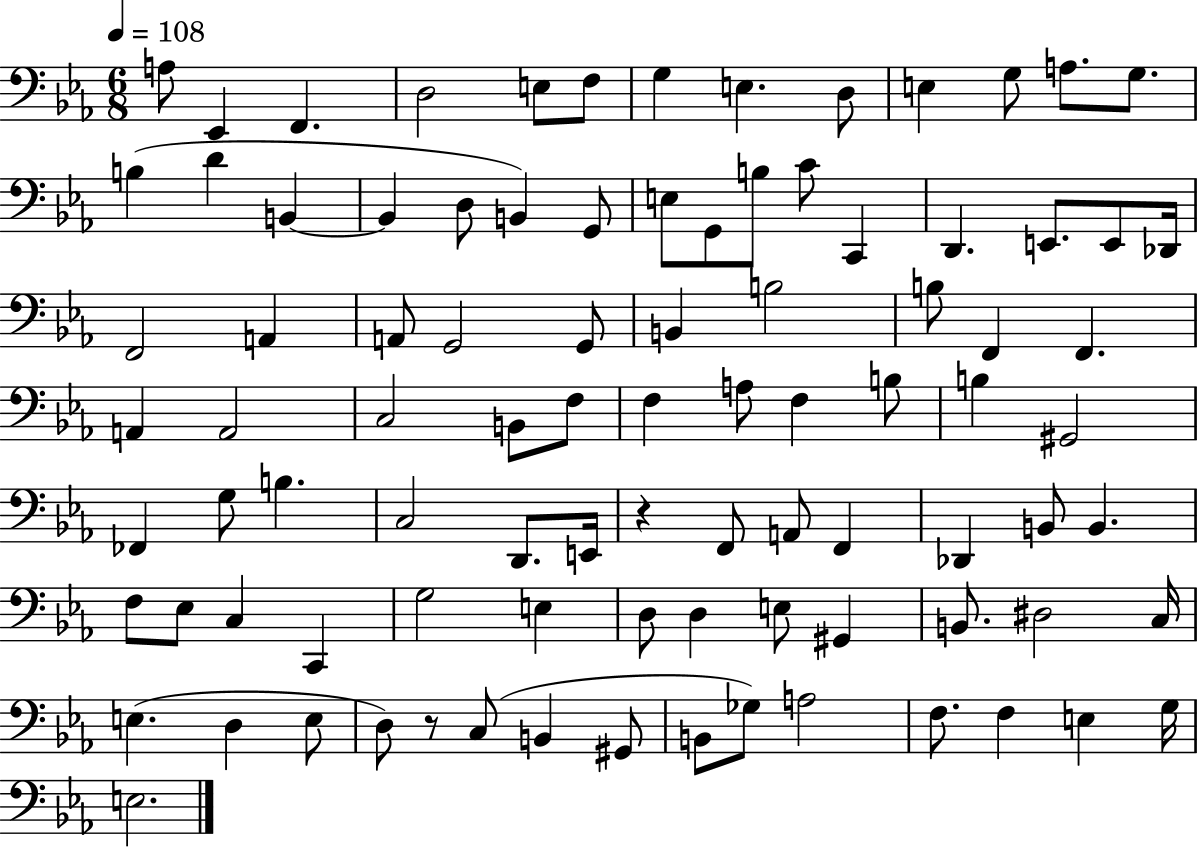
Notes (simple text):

A3/e Eb2/q F2/q. D3/h E3/e F3/e G3/q E3/q. D3/e E3/q G3/e A3/e. G3/e. B3/q D4/q B2/q B2/q D3/e B2/q G2/e E3/e G2/e B3/e C4/e C2/q D2/q. E2/e. E2/e Db2/s F2/h A2/q A2/e G2/h G2/e B2/q B3/h B3/e F2/q F2/q. A2/q A2/h C3/h B2/e F3/e F3/q A3/e F3/q B3/e B3/q G#2/h Fb2/q G3/e B3/q. C3/h D2/e. E2/s R/q F2/e A2/e F2/q Db2/q B2/e B2/q. F3/e Eb3/e C3/q C2/q G3/h E3/q D3/e D3/q E3/e G#2/q B2/e. D#3/h C3/s E3/q. D3/q E3/e D3/e R/e C3/e B2/q G#2/e B2/e Gb3/e A3/h F3/e. F3/q E3/q G3/s E3/h.